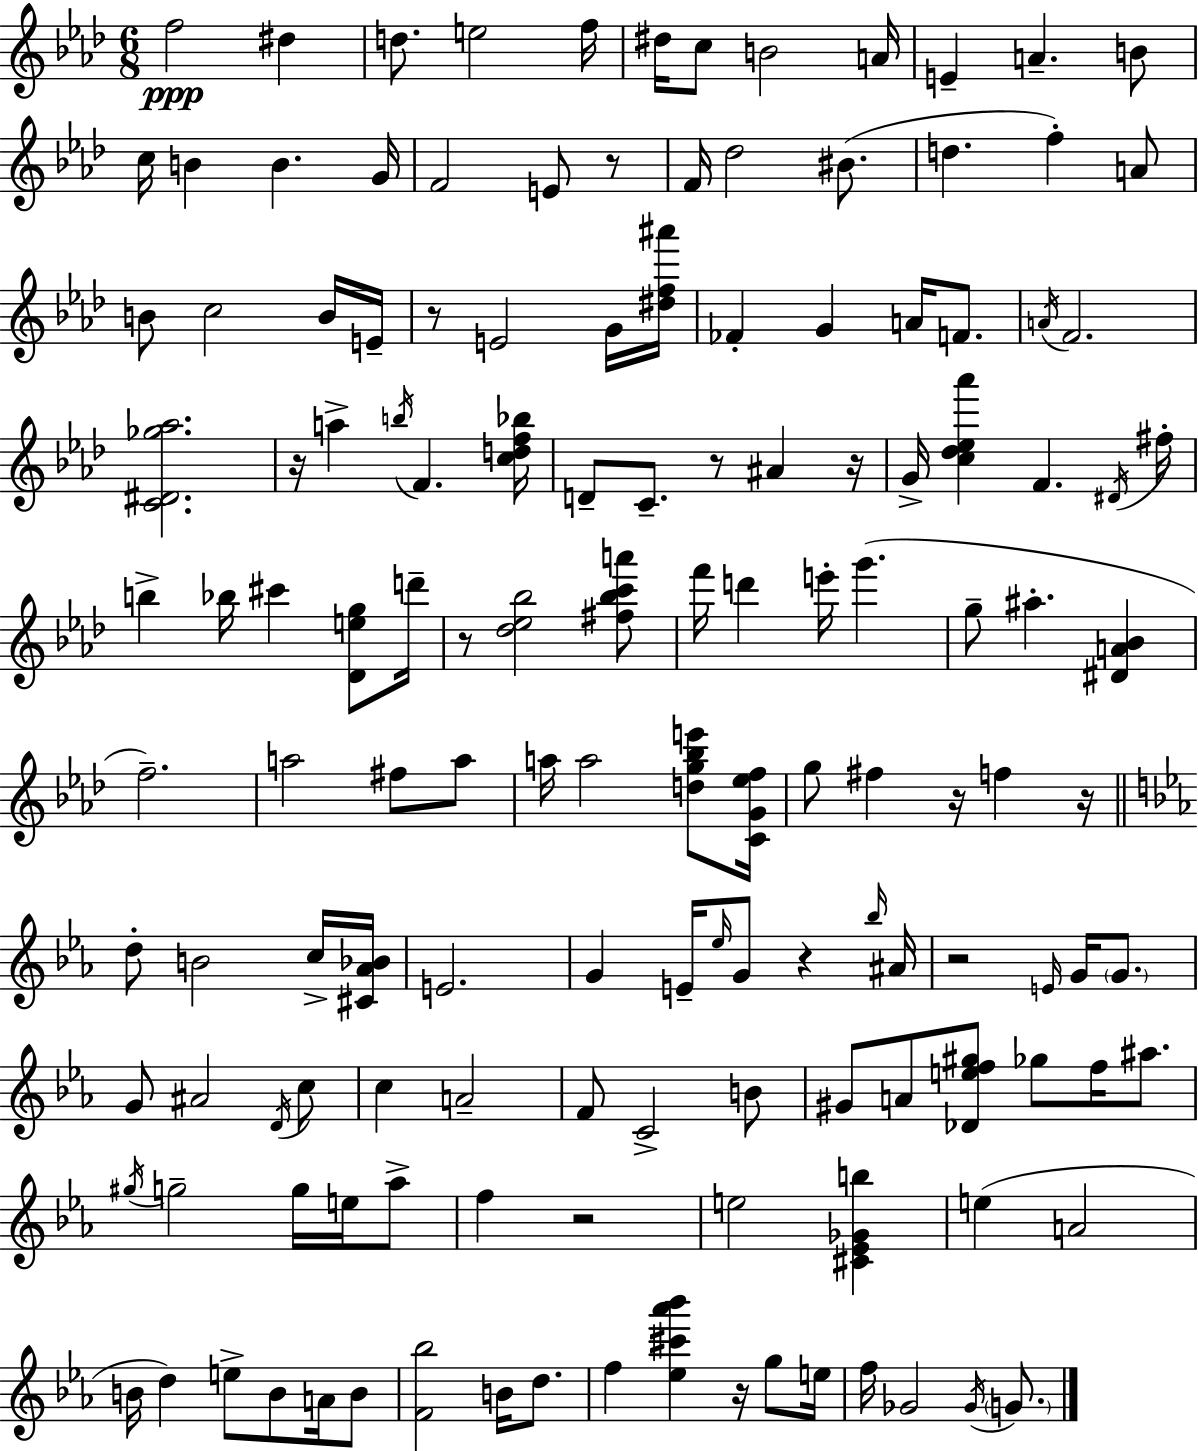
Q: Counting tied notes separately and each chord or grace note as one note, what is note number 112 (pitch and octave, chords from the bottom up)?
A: [C#4,Eb4,Gb4,B5]